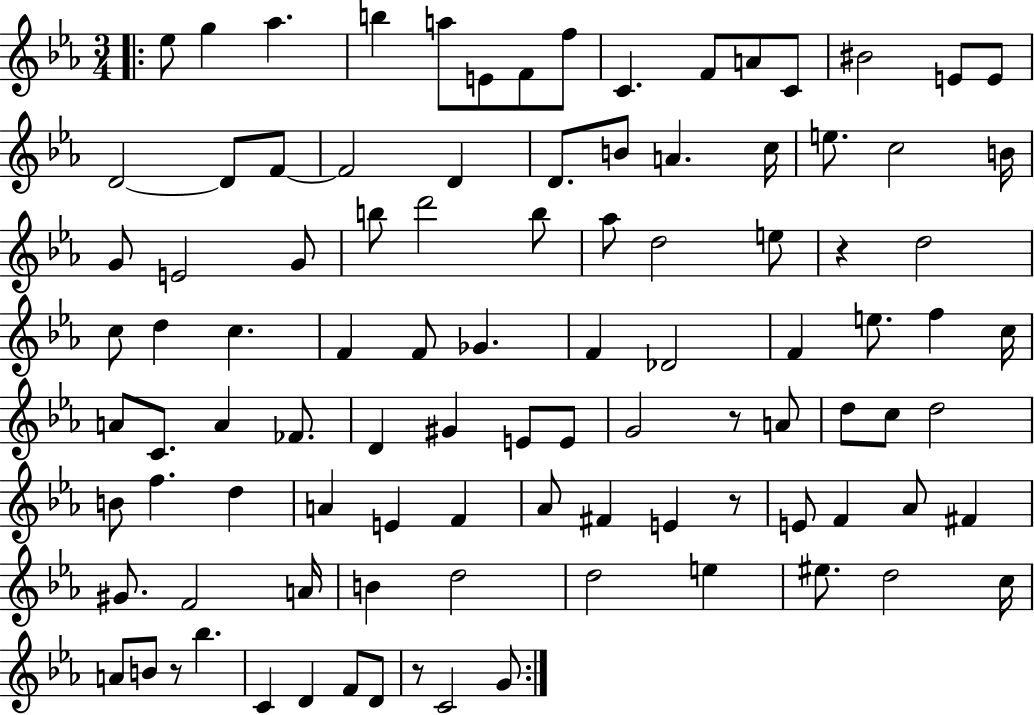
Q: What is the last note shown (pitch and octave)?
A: G4